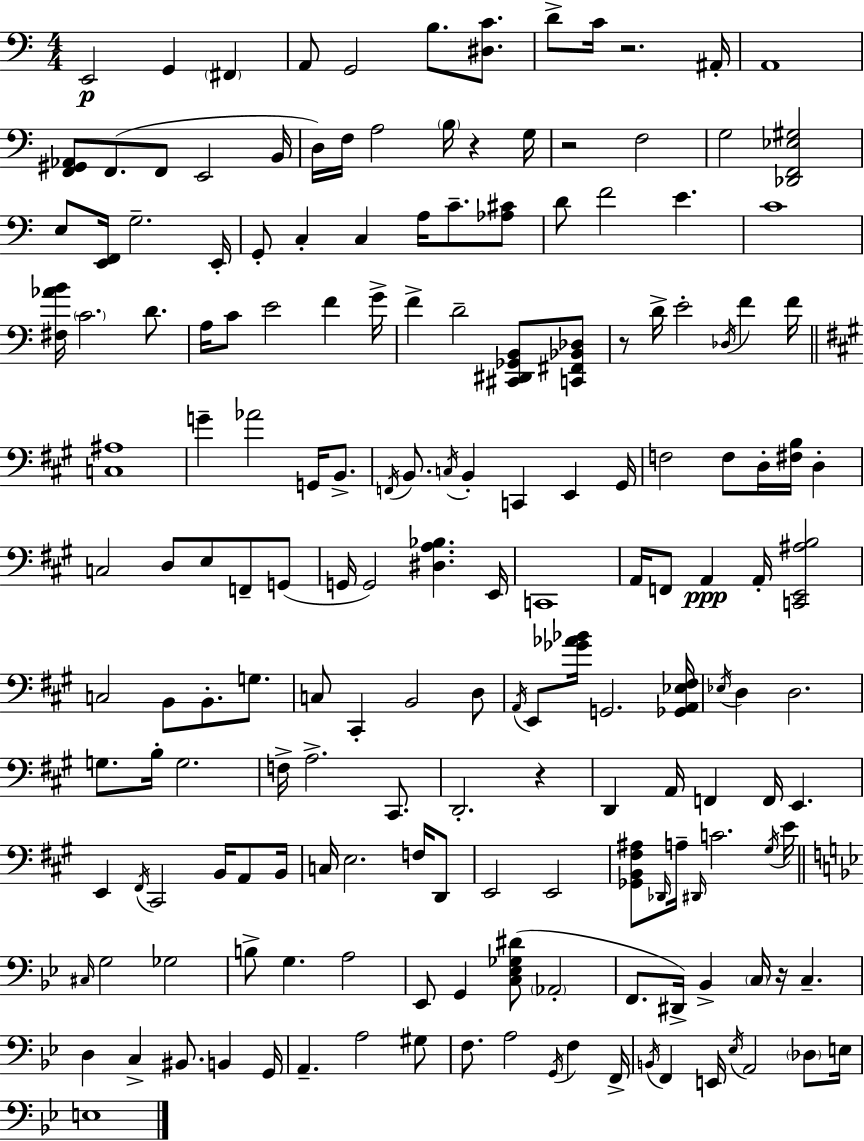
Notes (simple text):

E2/h G2/q F#2/q A2/e G2/h B3/e. [D#3,C4]/e. D4/e C4/s R/h. A#2/s A2/w [F2,G#2,Ab2]/e F2/e. F2/e E2/h B2/s D3/s F3/s A3/h B3/s R/q G3/s R/h F3/h G3/h [Db2,F2,Eb3,G#3]/h E3/e [E2,F2]/s G3/h. E2/s G2/e C3/q C3/q A3/s C4/e. [Ab3,C#4]/e D4/e F4/h E4/q. C4/w [F#3,Ab4,B4]/s C4/h. D4/e. A3/s C4/e E4/h F4/q G4/s F4/q D4/h [C#2,D#2,Gb2,B2]/e [C2,F#2,Bb2,Db3]/e R/e D4/s E4/h {Db3/s} F4/q F4/s [C3,A#3]/w G4/q Ab4/h G2/s B2/e. {F2/s} B2/e. {C3/s} B2/q C2/q E2/q G#2/s F3/h F3/e D3/s [F#3,B3]/s D3/q C3/h D3/e E3/e F2/e G2/e G2/s G2/h [D#3,A3,Bb3]/q. E2/s C2/w A2/s F2/e A2/q A2/s [C2,E2,A#3,B3]/h C3/h B2/e B2/e. G3/e. C3/e C#2/q B2/h D3/e {A2/s} E2/e [Gb4,Ab4,Bb4]/s G2/h. [Gb2,A2,Eb3,F#3]/s {Eb3/s} D3/q D3/h. G3/e. B3/s G3/h. F3/s A3/h. C#2/e. D2/h. R/q D2/q A2/s F2/q F2/s E2/q. E2/q {F#2/s} C#2/h B2/s A2/e B2/s C3/s E3/h. F3/s D2/e E2/h E2/h [Gb2,B2,F#3,A#3]/e {Db2/s} A3/s {D#2/s} C4/h. {G#3/s} E4/s {C#3/s} G3/h Gb3/h B3/e G3/q. A3/h Eb2/e G2/q [C3,Eb3,Gb3,D#4]/e Ab2/h F2/e. D#2/s Bb2/q C3/s R/s C3/q. D3/q C3/q B#2/e. B2/q G2/s A2/q. A3/h G#3/e F3/e. A3/h {G2/s} F3/q F2/s {B2/s} F2/q E2/s {Eb3/s} A2/h Db3/e E3/s E3/w